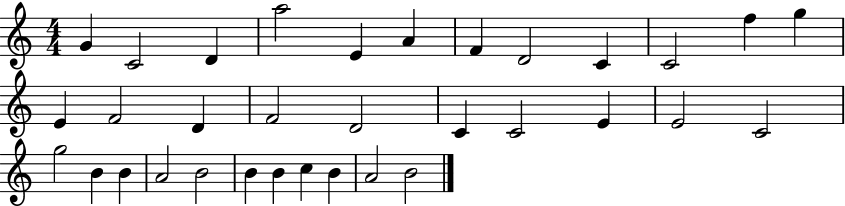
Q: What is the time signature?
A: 4/4